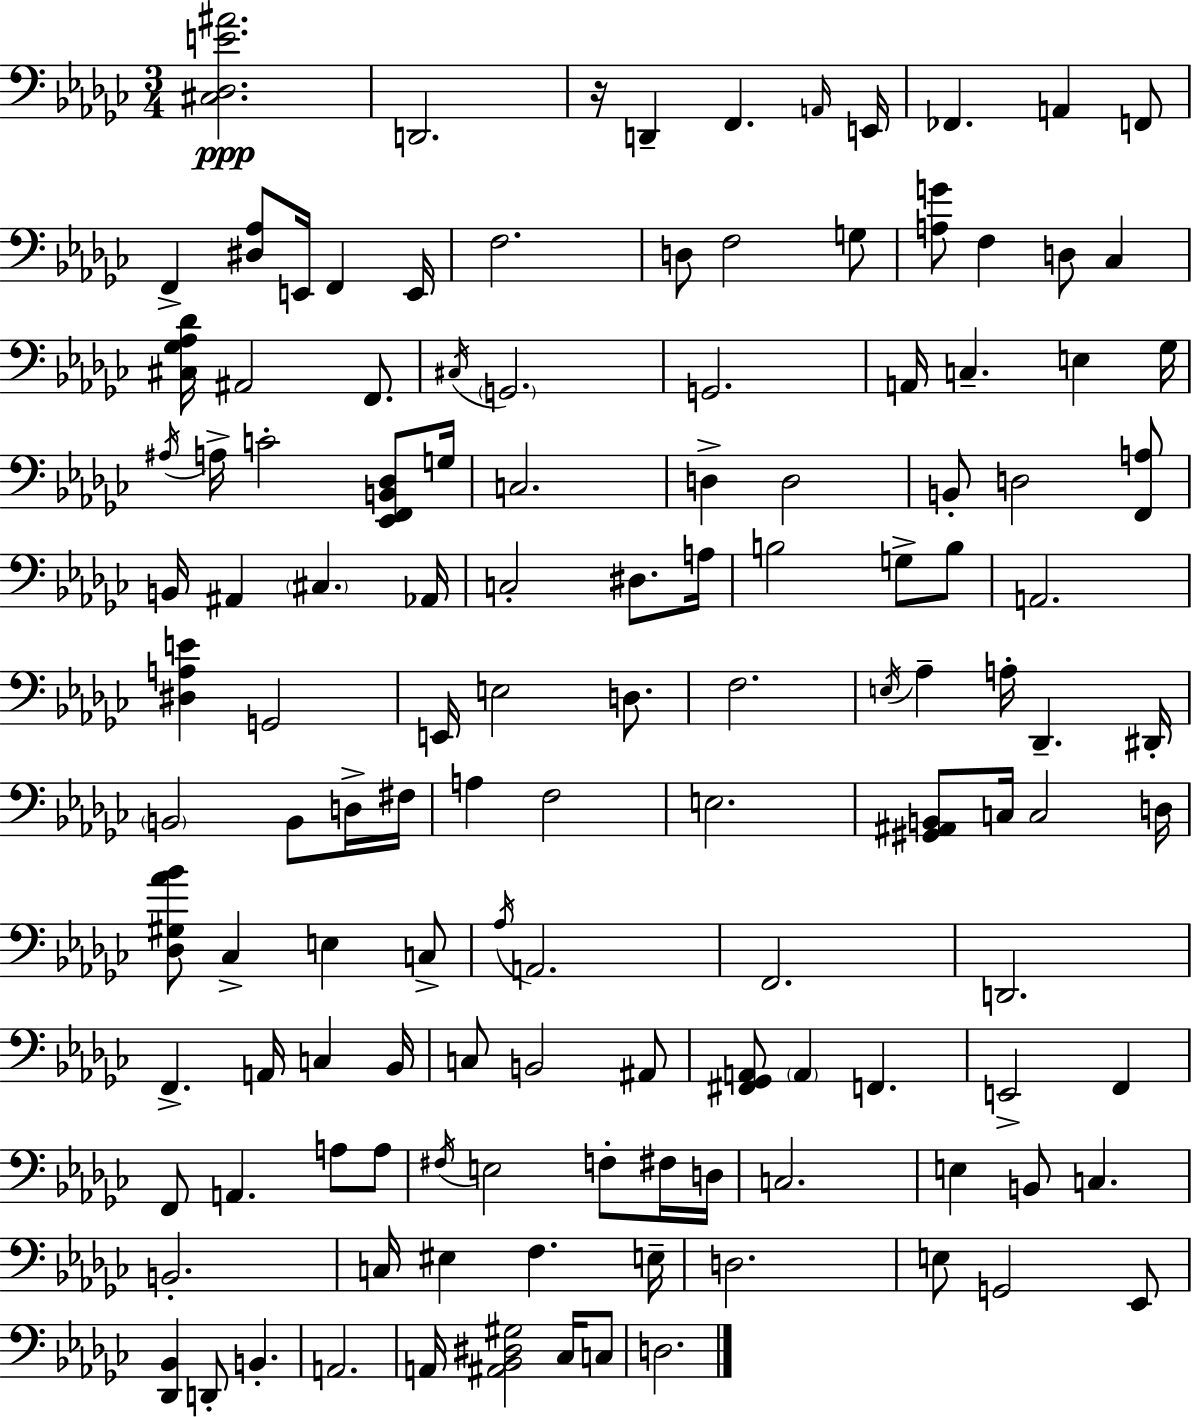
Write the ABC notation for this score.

X:1
T:
M:3/4
L:1/8
K:Ebm clef=bass
!ppp![^C,D,=E^A]6 | =D,,6 | z/2 !tenuto!=D,,2 F,,3 {=A,,/2} =E,,/2 | _F,,3 =A,,2 =F,, |
!accent!F,,2 [^D,A,] =E,,/2 F,,2 =E,,/2 | F,6 | =D, F,4 =G, | [=A,=G] F,2 =D, C,2 |
[^C,G,A,D]/2 ^A,,4 F,,3/2 | {/^C,/2} =G,,6 | =G,,6 | =A,,/2 !tenuto!=C,3 =E,2 G,/2 |
{/^A,/2} !accent!=A,/2 .=C4 [E,,F,,=B,,D,] =G,/2 | =C,6 | !accent!=D,2 =D,4 | .=B,, =D,4 [F,,=A,] |
=B,,/2 ^A,,2 ^C,3 _A,,/2 | .=C,4 ^D,3/2 =A,/2 | =B,4 !accent!=G, =B, | =A,,6 |
[^D,=A,=E]2 =G,,4 | =E,,/2 =E,4 =D,3/2 | F,6 | {/=E,/2} !tenuto!A,2 .=A,/2 !tenuto!D,,3 .^D,,/2 |
=B,,4 =B,, !accent!=D,/2 ^F,/2 | =A,2 F,4 | =E,6 | [^G,,^A,,=B,,] =C,/2 =C,4 =D,/2 |
[D,^G,AB] !accent!C,2 =E,2 !accent!=C, | {/A,/2} =A,,6 | F,,6 | =D,,6 |
!accent!F,,3 =A,,/2 =C,2 B,,/2 | =C, =B,,4 ^A,, | [^F,,G,,=A,,] =A,,2 =F,,3 | !accent!=E,,4 F,,2 |
F,, =A,,3 =A, =A, | {/^F,/2} =E,4 .=F, ^F,/2 =D,/2 | =C,6 | =E,2 =B,, =C,3 |
.=B,,6 | =C,/2 ^E,2 F,3 !tenuto!=E,/2 | =D,6 | =E, =G,,4 _E,, |
[D,,B,,]2 .=D,, .=B,,3 | =A,,6 | =A,,/2 [^A,,B,,^D,^G,]4 C,/2 =C, | =D,6 |]